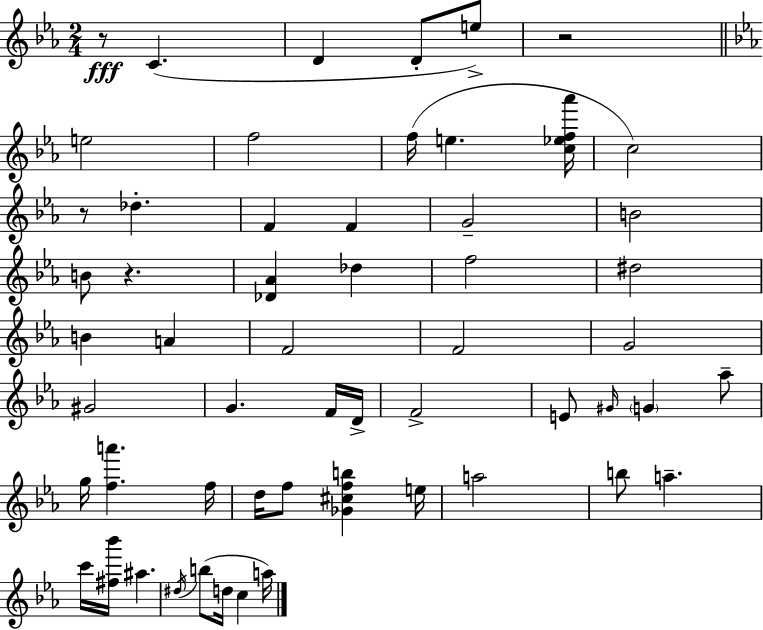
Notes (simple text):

R/e C4/q. D4/q D4/e E5/e R/h E5/h F5/h F5/s E5/q. [C5,Eb5,F5,Ab6]/s C5/h R/e Db5/q. F4/q F4/q G4/h B4/h B4/e R/q. [Db4,Ab4]/q Db5/q F5/h D#5/h B4/q A4/q F4/h F4/h G4/h G#4/h G4/q. F4/s D4/s F4/h E4/e {G#4/s} G4/q Ab5/e G5/s [F5,A6]/q. F5/s D5/s F5/e [Gb4,C#5,F5,B5]/q E5/s A5/h B5/e A5/q. C6/s [F#5,Bb6]/s A#5/q. {D#5/s} B5/e D5/s C5/q A5/s